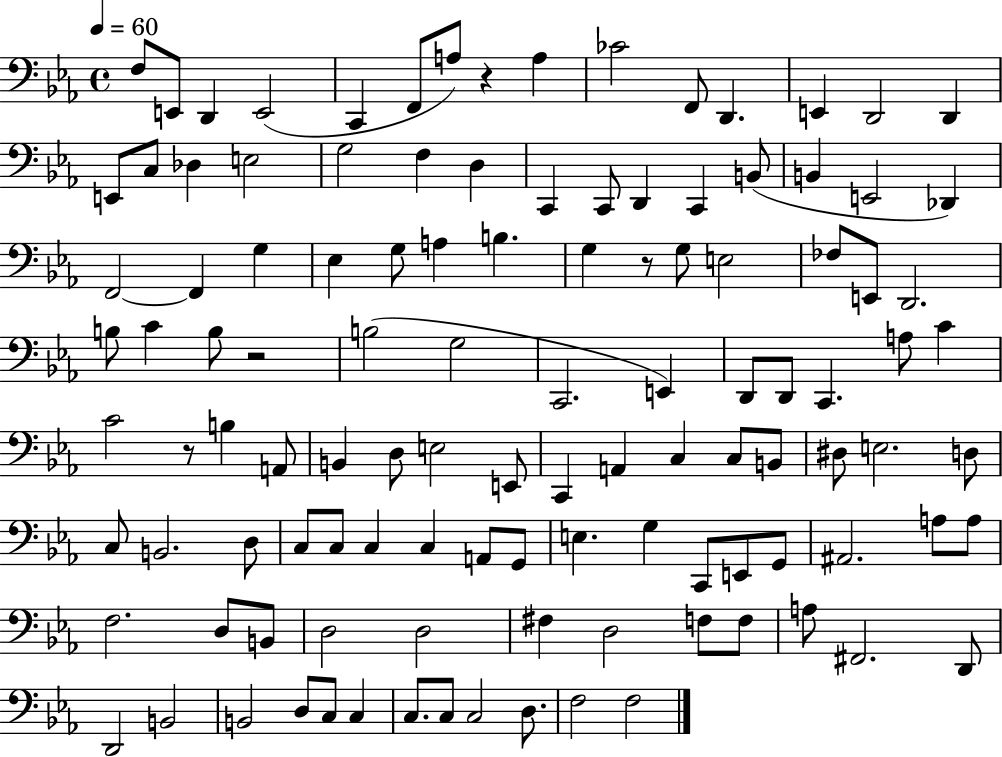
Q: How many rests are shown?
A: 4